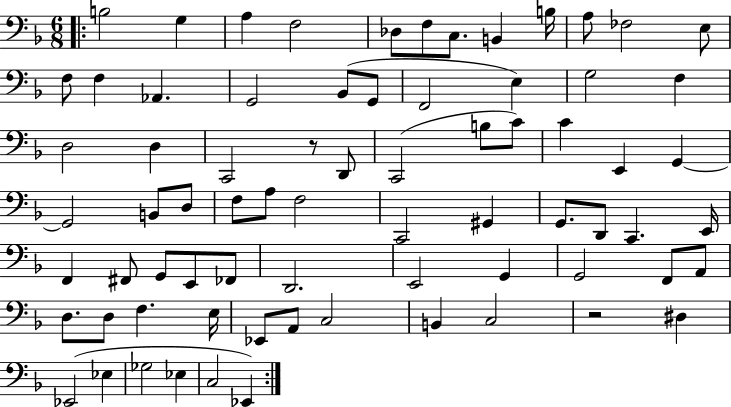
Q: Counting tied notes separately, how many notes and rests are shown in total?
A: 73